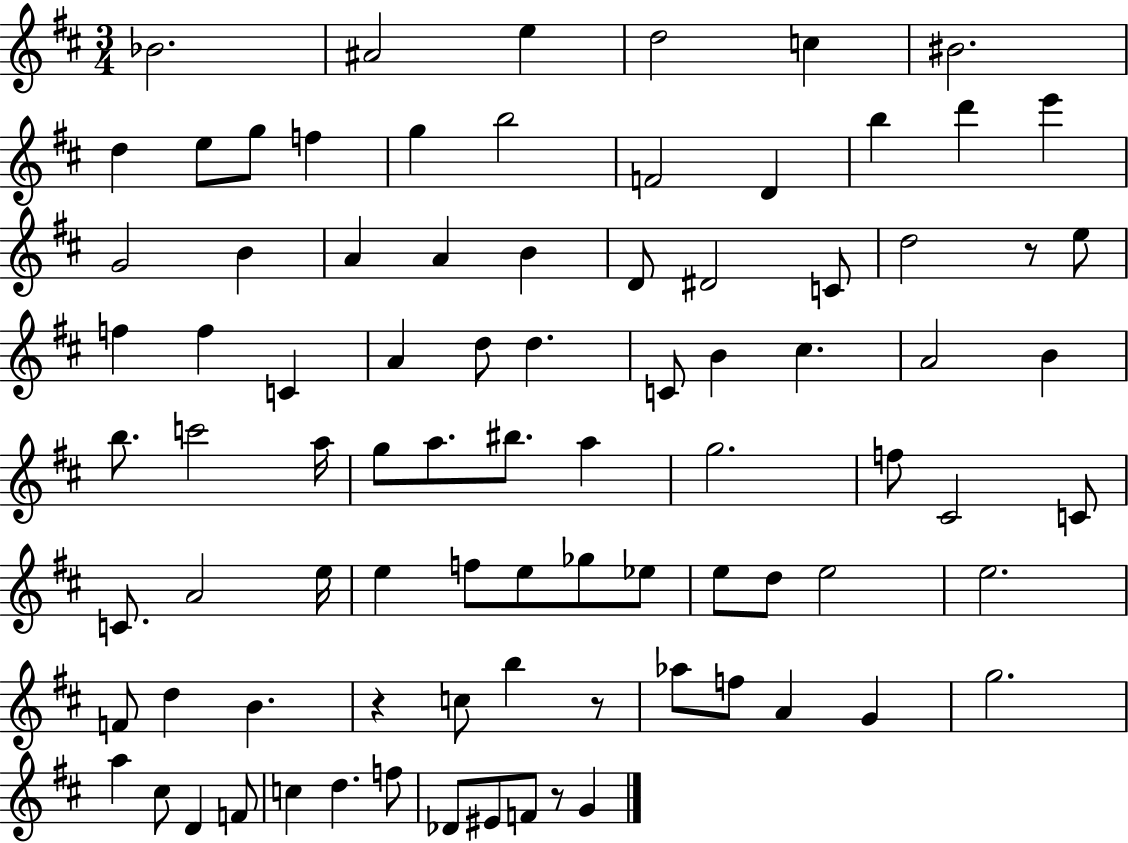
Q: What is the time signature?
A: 3/4